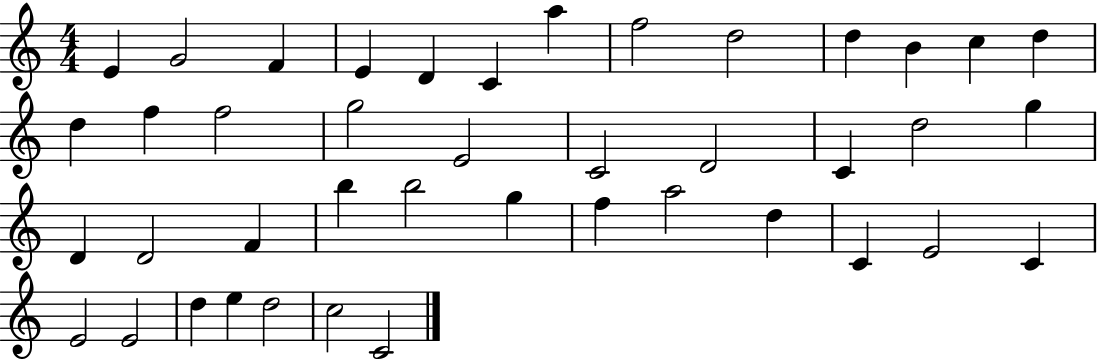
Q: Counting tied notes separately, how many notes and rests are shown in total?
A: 42